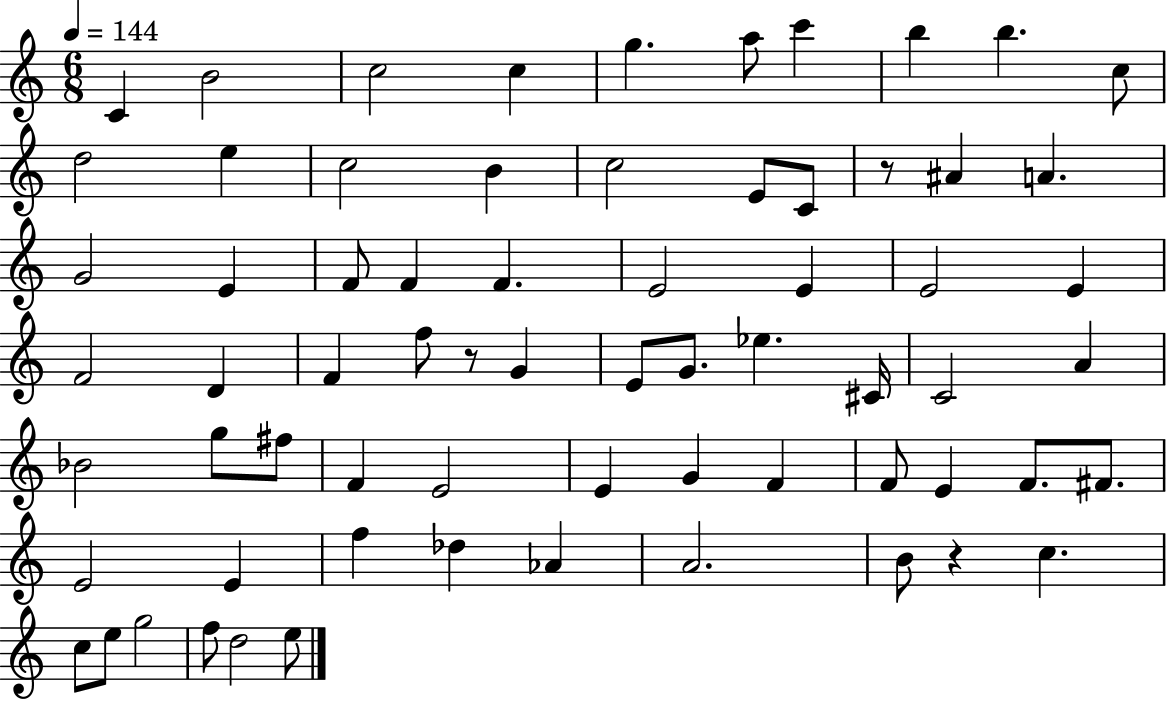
{
  \clef treble
  \numericTimeSignature
  \time 6/8
  \key c \major
  \tempo 4 = 144
  c'4 b'2 | c''2 c''4 | g''4. a''8 c'''4 | b''4 b''4. c''8 | \break d''2 e''4 | c''2 b'4 | c''2 e'8 c'8 | r8 ais'4 a'4. | \break g'2 e'4 | f'8 f'4 f'4. | e'2 e'4 | e'2 e'4 | \break f'2 d'4 | f'4 f''8 r8 g'4 | e'8 g'8. ees''4. cis'16 | c'2 a'4 | \break bes'2 g''8 fis''8 | f'4 e'2 | e'4 g'4 f'4 | f'8 e'4 f'8. fis'8. | \break e'2 e'4 | f''4 des''4 aes'4 | a'2. | b'8 r4 c''4. | \break c''8 e''8 g''2 | f''8 d''2 e''8 | \bar "|."
}